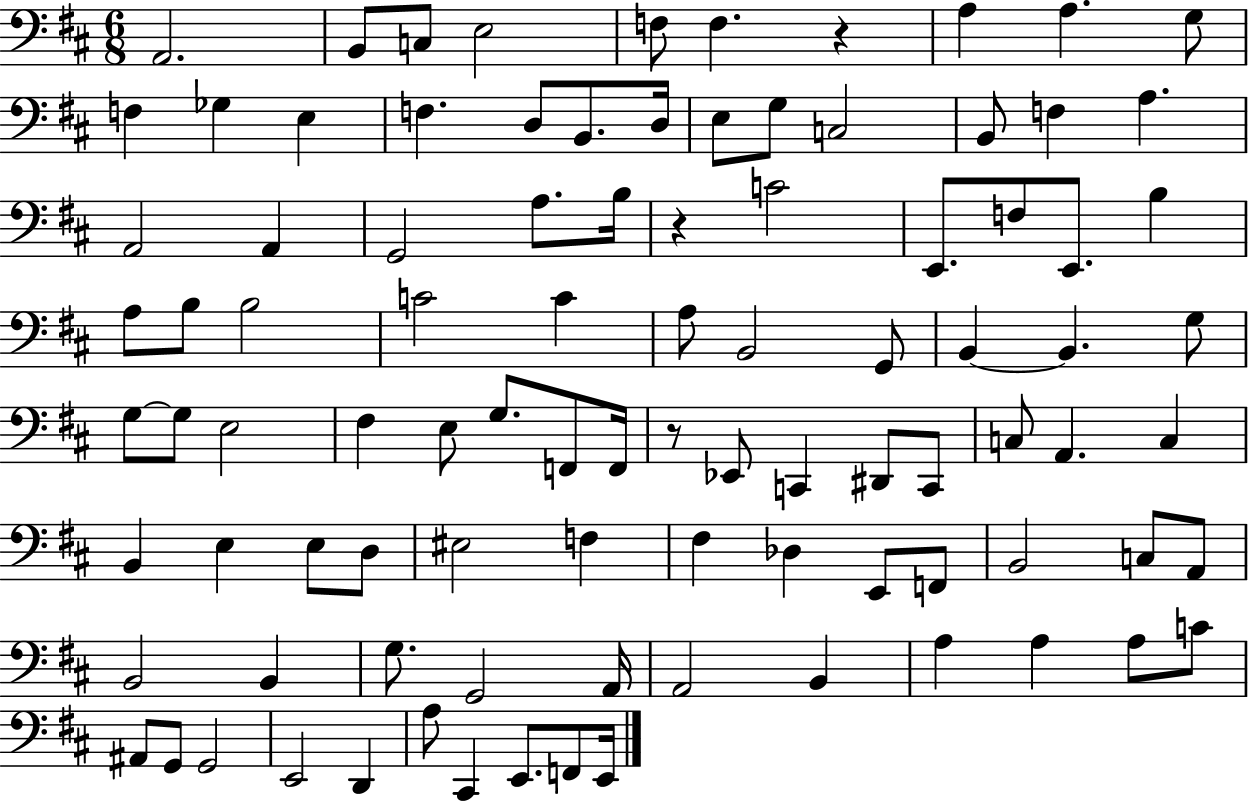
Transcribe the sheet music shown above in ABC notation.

X:1
T:
M:6/8
L:1/8
K:D clef=bass
A,,6 | B,, =C, E,4 | =F, =F,3 z2 | A,2 A,3 G, |
=F,2 _G,2 E,2 | =F,3 D, B,,3/2 D,/2 | E, G, =C,4 | B,, =F,2 A,3 |
A,,4 A,,2 | G,,4 A,3/2 B,/2 | z2 =C4 | E,,3/2 =F, E,,3/2 B,2 |
A, B, B,4 | =C4 =C2 | A, B,,4 G,, | B,,2- B,,3 G, |
G,- G, E,4 | F,2 E, G,3/2 =F,, =F,,/2 | z _E,, =C,,2 ^D,, =C,, | =C, A,,3 =C,2 |
B,,2 E,2 E, D, | ^E,4 =F,2 | F,2 _D,2 E,, =F,, | B,,4 =C, A,, |
B,,4 B,,2 | G,3/2 G,,4 A,,/2 | A,,4 B,,2 | A,2 A,2 A, =C |
^A,, G,, G,,4 | E,,4 D,,2 | A, C,,2 E,,3/2 =F,, E,,/2 |]